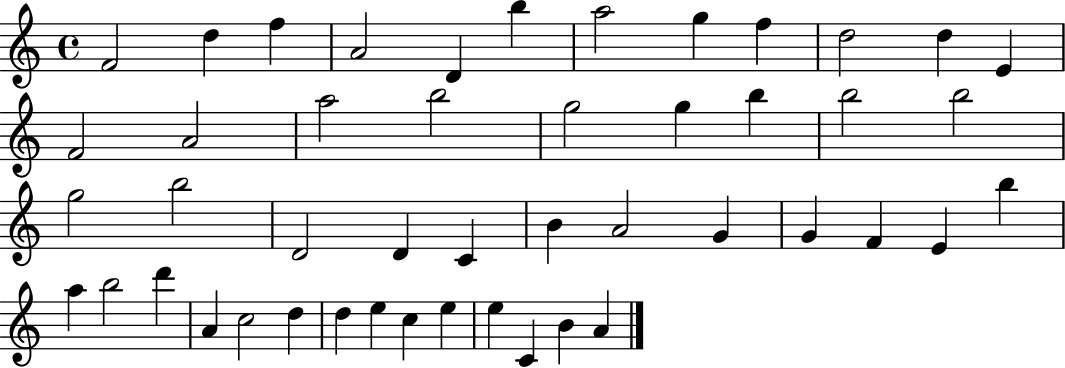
F4/h D5/q F5/q A4/h D4/q B5/q A5/h G5/q F5/q D5/h D5/q E4/q F4/h A4/h A5/h B5/h G5/h G5/q B5/q B5/h B5/h G5/h B5/h D4/h D4/q C4/q B4/q A4/h G4/q G4/q F4/q E4/q B5/q A5/q B5/h D6/q A4/q C5/h D5/q D5/q E5/q C5/q E5/q E5/q C4/q B4/q A4/q